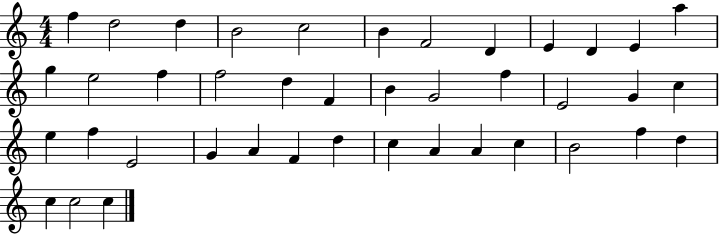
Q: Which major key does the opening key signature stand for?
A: C major